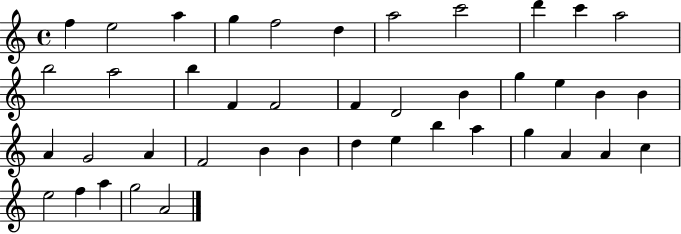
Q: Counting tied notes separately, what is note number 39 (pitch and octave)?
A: F5